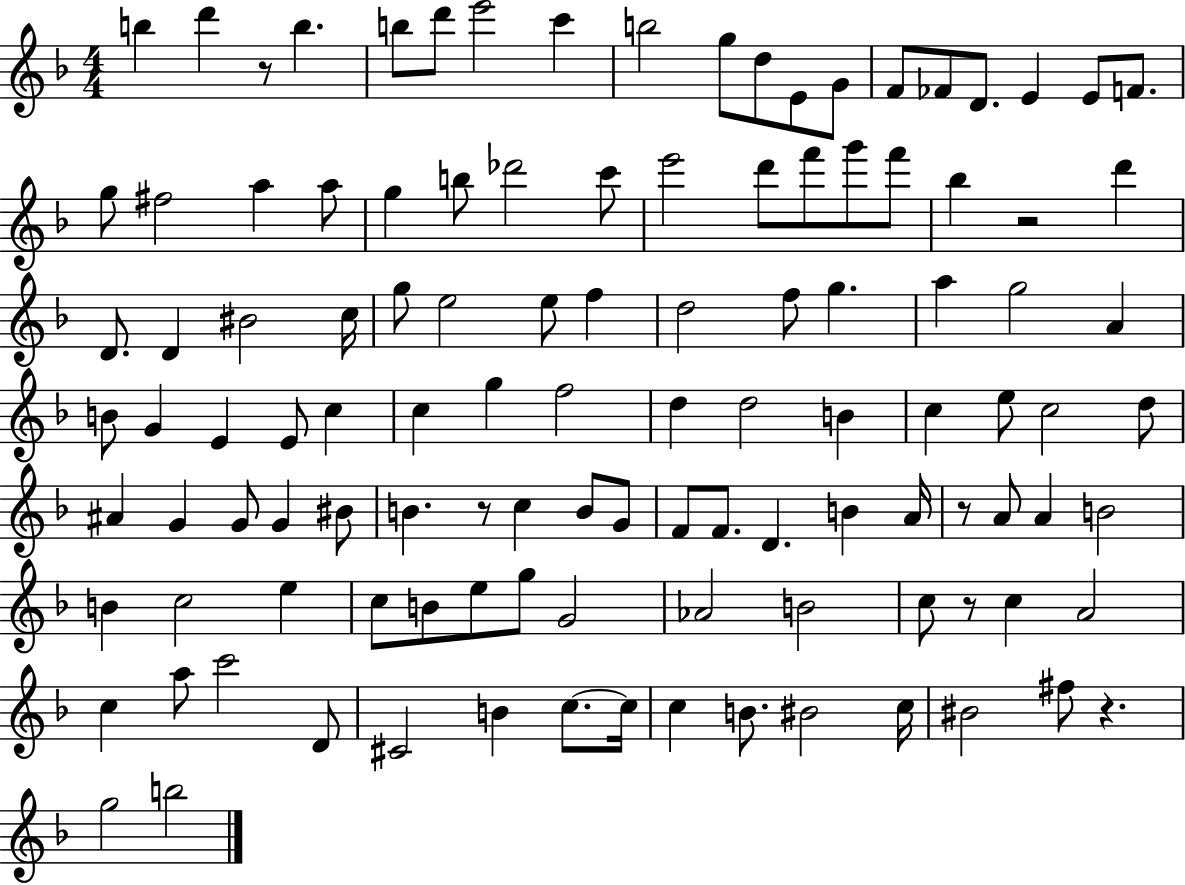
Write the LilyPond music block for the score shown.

{
  \clef treble
  \numericTimeSignature
  \time 4/4
  \key f \major
  b''4 d'''4 r8 b''4. | b''8 d'''8 e'''2 c'''4 | b''2 g''8 d''8 e'8 g'8 | f'8 fes'8 d'8. e'4 e'8 f'8. | \break g''8 fis''2 a''4 a''8 | g''4 b''8 des'''2 c'''8 | e'''2 d'''8 f'''8 g'''8 f'''8 | bes''4 r2 d'''4 | \break d'8. d'4 bis'2 c''16 | g''8 e''2 e''8 f''4 | d''2 f''8 g''4. | a''4 g''2 a'4 | \break b'8 g'4 e'4 e'8 c''4 | c''4 g''4 f''2 | d''4 d''2 b'4 | c''4 e''8 c''2 d''8 | \break ais'4 g'4 g'8 g'4 bis'8 | b'4. r8 c''4 b'8 g'8 | f'8 f'8. d'4. b'4 a'16 | r8 a'8 a'4 b'2 | \break b'4 c''2 e''4 | c''8 b'8 e''8 g''8 g'2 | aes'2 b'2 | c''8 r8 c''4 a'2 | \break c''4 a''8 c'''2 d'8 | cis'2 b'4 c''8.~ c''16 | c''4 b'8. bis'2 c''16 | bis'2 fis''8 r4. | \break g''2 b''2 | \bar "|."
}